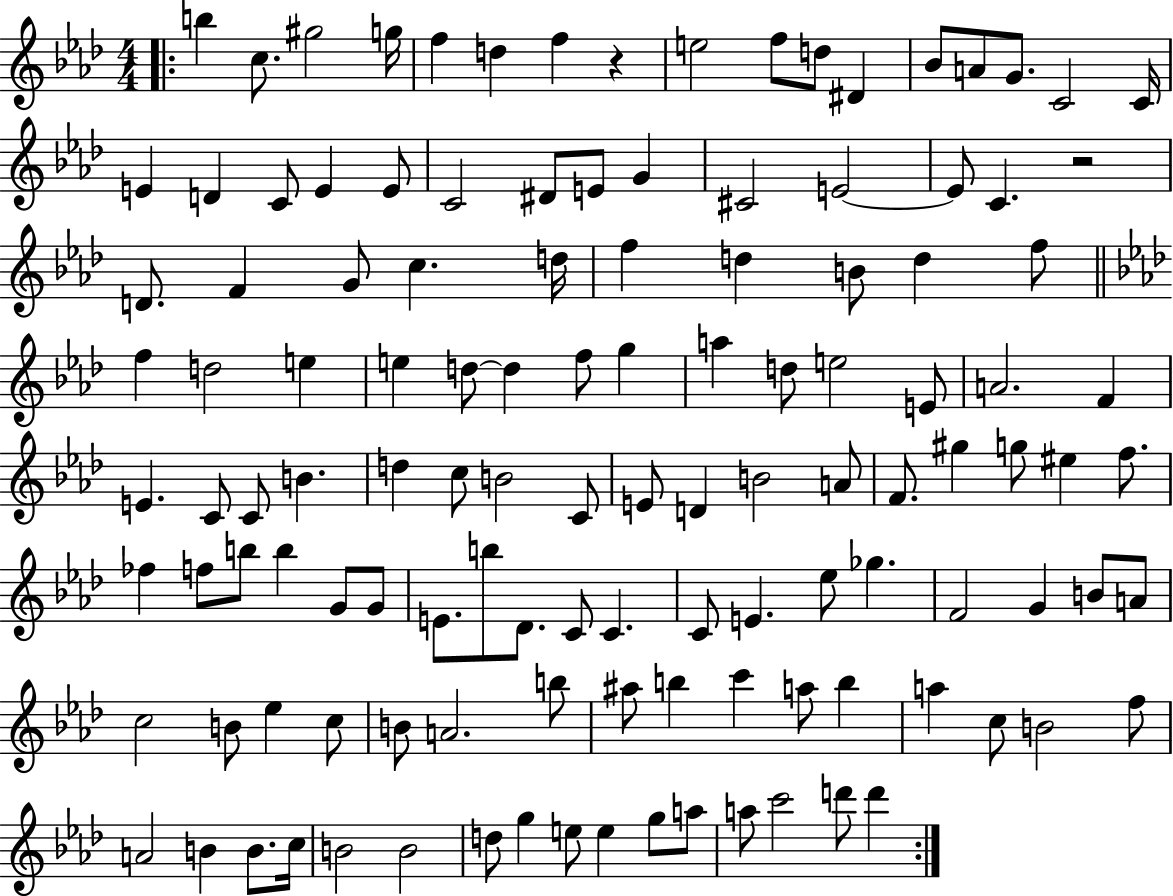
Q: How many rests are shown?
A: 2